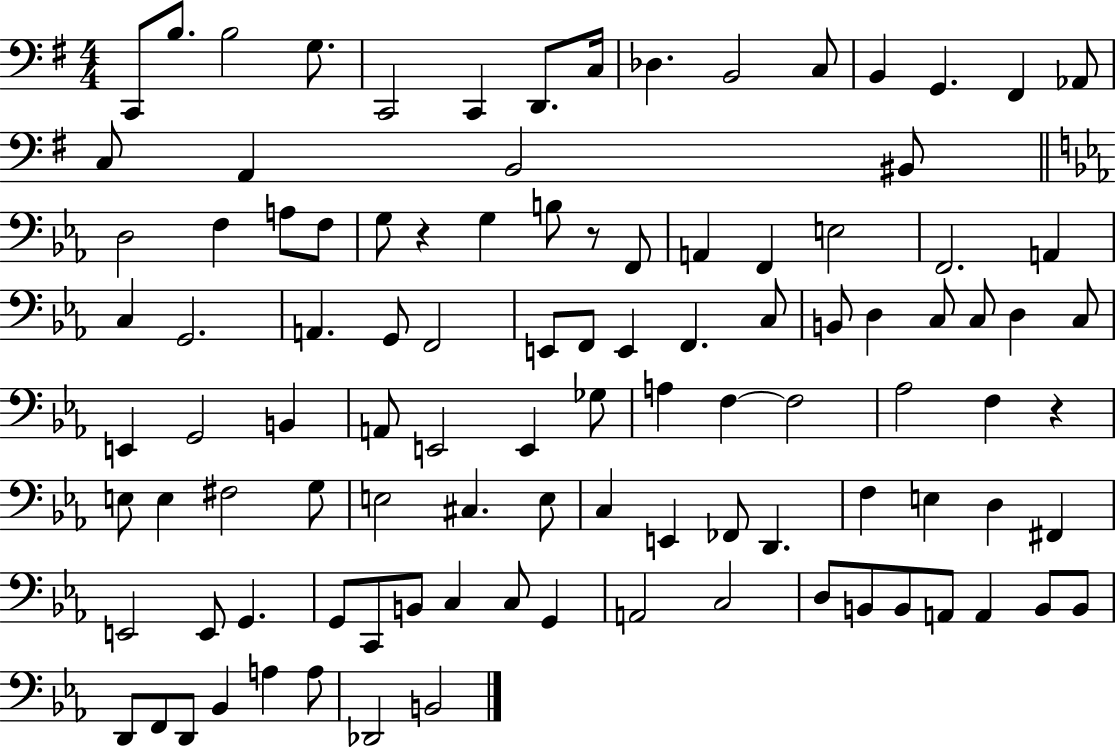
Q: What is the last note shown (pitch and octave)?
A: B2